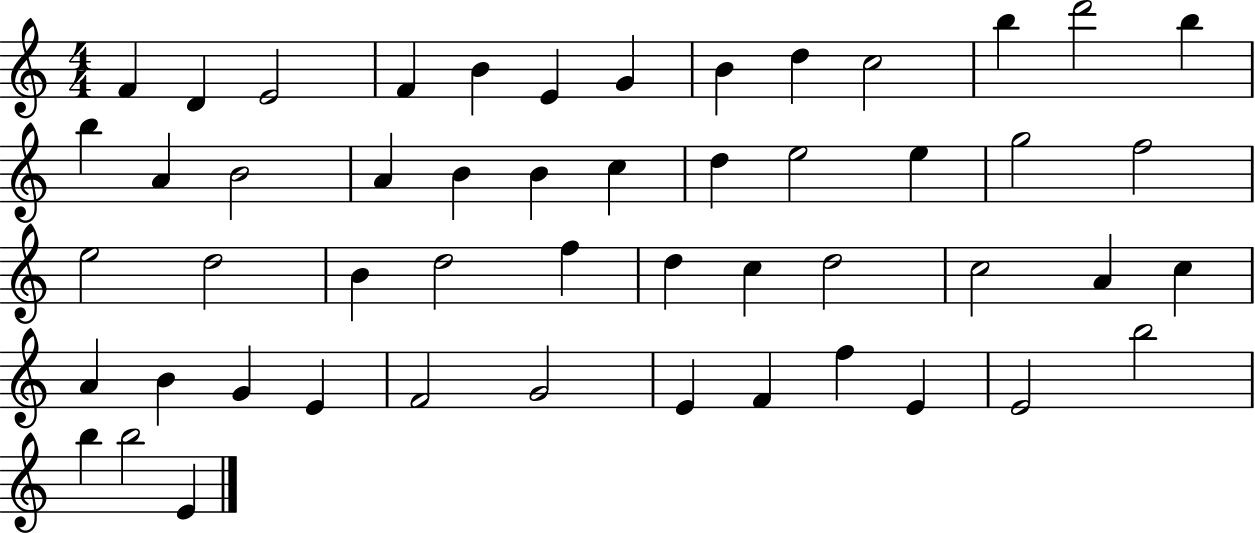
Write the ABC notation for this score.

X:1
T:
M:4/4
L:1/8
K:C
F2 D2 E4 | F2 B2 E2 G2 | B2 d2 c4 | b2 d'4 b2 |
b2 A2 B4 | A2 B2 B2 c2 | d2 e4 e2 | g4 f4 |
e4 d4 | B2 d4 f2 | d2 c2 d4 | c4 A2 c2 |
A2 B2 G2 E2 | F4 G4 | E2 F2 f2 E2 | E4 b4 |
b2 b4 E2 |]